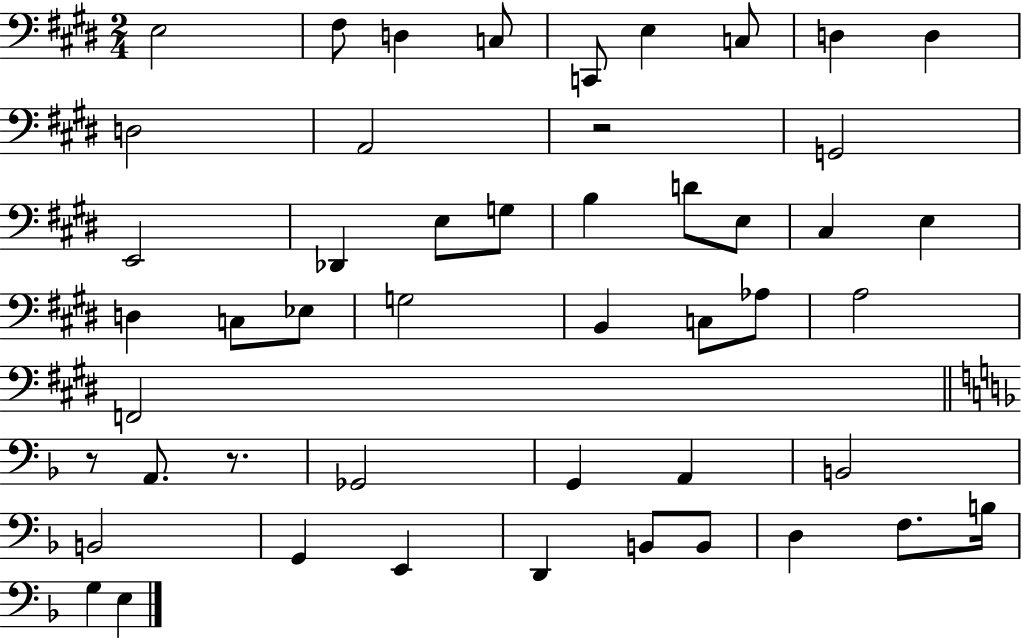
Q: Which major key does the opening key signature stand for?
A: E major